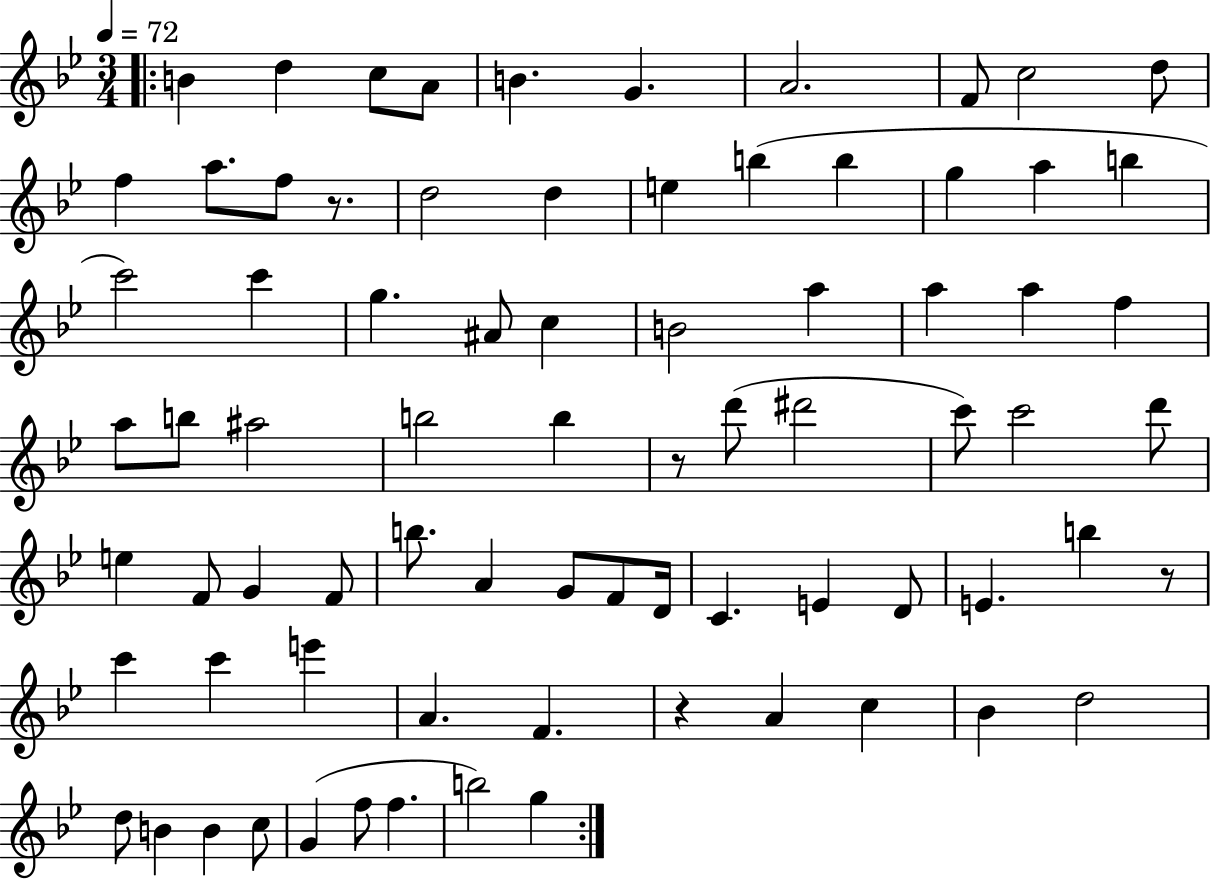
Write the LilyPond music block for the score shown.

{
  \clef treble
  \numericTimeSignature
  \time 3/4
  \key bes \major
  \tempo 4 = 72
  \repeat volta 2 { \bar ".|:" b'4 d''4 c''8 a'8 | b'4. g'4. | a'2. | f'8 c''2 d''8 | \break f''4 a''8. f''8 r8. | d''2 d''4 | e''4 b''4( b''4 | g''4 a''4 b''4 | \break c'''2) c'''4 | g''4. ais'8 c''4 | b'2 a''4 | a''4 a''4 f''4 | \break a''8 b''8 ais''2 | b''2 b''4 | r8 d'''8( dis'''2 | c'''8) c'''2 d'''8 | \break e''4 f'8 g'4 f'8 | b''8. a'4 g'8 f'8 d'16 | c'4. e'4 d'8 | e'4. b''4 r8 | \break c'''4 c'''4 e'''4 | a'4. f'4. | r4 a'4 c''4 | bes'4 d''2 | \break d''8 b'4 b'4 c''8 | g'4( f''8 f''4. | b''2) g''4 | }
}